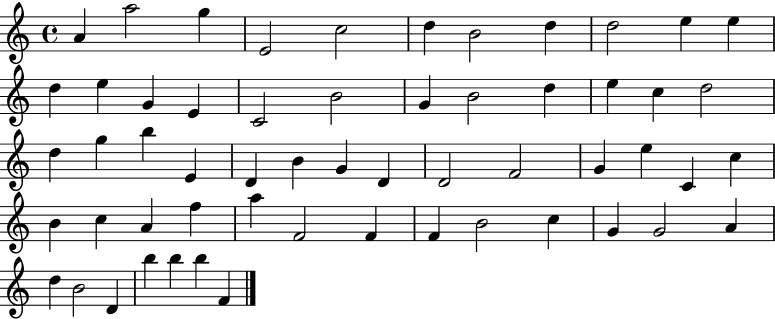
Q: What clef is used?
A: treble